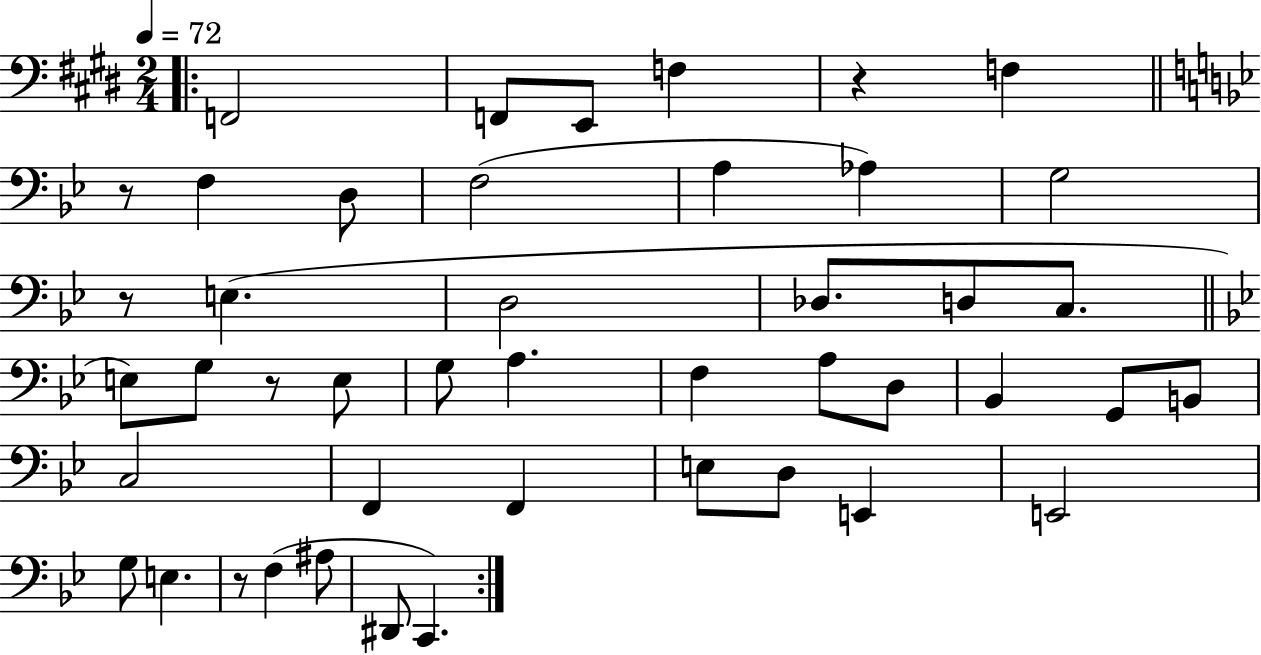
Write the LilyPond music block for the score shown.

{
  \clef bass
  \numericTimeSignature
  \time 2/4
  \key e \major
  \tempo 4 = 72
  \repeat volta 2 { \bar ".|:" f,2 | f,8 e,8 f4 | r4 f4 | \bar "||" \break \key bes \major r8 f4 d8 | f2( | a4 aes4) | g2 | \break r8 e4.( | d2 | des8. d8 c8. | \bar "||" \break \key g \minor e8) g8 r8 e8 | g8 a4. | f4 a8 d8 | bes,4 g,8 b,8 | \break c2 | f,4 f,4 | e8 d8 e,4 | e,2 | \break g8 e4. | r8 f4( ais8 | dis,8 c,4.) | }
}